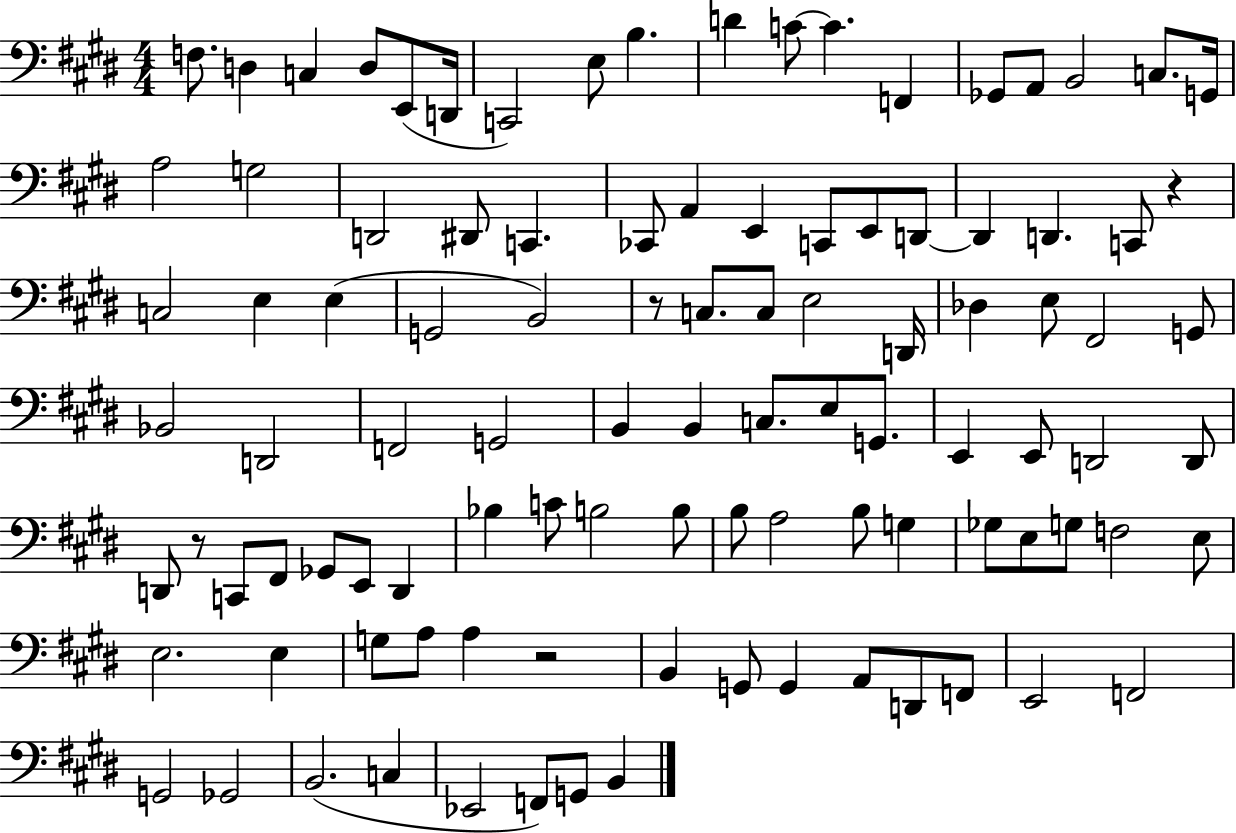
{
  \clef bass
  \numericTimeSignature
  \time 4/4
  \key e \major
  f8. d4 c4 d8 e,8( d,16 | c,2) e8 b4. | d'4 c'8~ c'4. f,4 | ges,8 a,8 b,2 c8. g,16 | \break a2 g2 | d,2 dis,8 c,4. | ces,8 a,4 e,4 c,8 e,8 d,8~ | d,4 d,4. c,8 r4 | \break c2 e4 e4( | g,2 b,2) | r8 c8. c8 e2 d,16 | des4 e8 fis,2 g,8 | \break bes,2 d,2 | f,2 g,2 | b,4 b,4 c8. e8 g,8. | e,4 e,8 d,2 d,8 | \break d,8 r8 c,8 fis,8 ges,8 e,8 d,4 | bes4 c'8 b2 b8 | b8 a2 b8 g4 | ges8 e8 g8 f2 e8 | \break e2. e4 | g8 a8 a4 r2 | b,4 g,8 g,4 a,8 d,8 f,8 | e,2 f,2 | \break g,2 ges,2 | b,2.( c4 | ees,2 f,8) g,8 b,4 | \bar "|."
}